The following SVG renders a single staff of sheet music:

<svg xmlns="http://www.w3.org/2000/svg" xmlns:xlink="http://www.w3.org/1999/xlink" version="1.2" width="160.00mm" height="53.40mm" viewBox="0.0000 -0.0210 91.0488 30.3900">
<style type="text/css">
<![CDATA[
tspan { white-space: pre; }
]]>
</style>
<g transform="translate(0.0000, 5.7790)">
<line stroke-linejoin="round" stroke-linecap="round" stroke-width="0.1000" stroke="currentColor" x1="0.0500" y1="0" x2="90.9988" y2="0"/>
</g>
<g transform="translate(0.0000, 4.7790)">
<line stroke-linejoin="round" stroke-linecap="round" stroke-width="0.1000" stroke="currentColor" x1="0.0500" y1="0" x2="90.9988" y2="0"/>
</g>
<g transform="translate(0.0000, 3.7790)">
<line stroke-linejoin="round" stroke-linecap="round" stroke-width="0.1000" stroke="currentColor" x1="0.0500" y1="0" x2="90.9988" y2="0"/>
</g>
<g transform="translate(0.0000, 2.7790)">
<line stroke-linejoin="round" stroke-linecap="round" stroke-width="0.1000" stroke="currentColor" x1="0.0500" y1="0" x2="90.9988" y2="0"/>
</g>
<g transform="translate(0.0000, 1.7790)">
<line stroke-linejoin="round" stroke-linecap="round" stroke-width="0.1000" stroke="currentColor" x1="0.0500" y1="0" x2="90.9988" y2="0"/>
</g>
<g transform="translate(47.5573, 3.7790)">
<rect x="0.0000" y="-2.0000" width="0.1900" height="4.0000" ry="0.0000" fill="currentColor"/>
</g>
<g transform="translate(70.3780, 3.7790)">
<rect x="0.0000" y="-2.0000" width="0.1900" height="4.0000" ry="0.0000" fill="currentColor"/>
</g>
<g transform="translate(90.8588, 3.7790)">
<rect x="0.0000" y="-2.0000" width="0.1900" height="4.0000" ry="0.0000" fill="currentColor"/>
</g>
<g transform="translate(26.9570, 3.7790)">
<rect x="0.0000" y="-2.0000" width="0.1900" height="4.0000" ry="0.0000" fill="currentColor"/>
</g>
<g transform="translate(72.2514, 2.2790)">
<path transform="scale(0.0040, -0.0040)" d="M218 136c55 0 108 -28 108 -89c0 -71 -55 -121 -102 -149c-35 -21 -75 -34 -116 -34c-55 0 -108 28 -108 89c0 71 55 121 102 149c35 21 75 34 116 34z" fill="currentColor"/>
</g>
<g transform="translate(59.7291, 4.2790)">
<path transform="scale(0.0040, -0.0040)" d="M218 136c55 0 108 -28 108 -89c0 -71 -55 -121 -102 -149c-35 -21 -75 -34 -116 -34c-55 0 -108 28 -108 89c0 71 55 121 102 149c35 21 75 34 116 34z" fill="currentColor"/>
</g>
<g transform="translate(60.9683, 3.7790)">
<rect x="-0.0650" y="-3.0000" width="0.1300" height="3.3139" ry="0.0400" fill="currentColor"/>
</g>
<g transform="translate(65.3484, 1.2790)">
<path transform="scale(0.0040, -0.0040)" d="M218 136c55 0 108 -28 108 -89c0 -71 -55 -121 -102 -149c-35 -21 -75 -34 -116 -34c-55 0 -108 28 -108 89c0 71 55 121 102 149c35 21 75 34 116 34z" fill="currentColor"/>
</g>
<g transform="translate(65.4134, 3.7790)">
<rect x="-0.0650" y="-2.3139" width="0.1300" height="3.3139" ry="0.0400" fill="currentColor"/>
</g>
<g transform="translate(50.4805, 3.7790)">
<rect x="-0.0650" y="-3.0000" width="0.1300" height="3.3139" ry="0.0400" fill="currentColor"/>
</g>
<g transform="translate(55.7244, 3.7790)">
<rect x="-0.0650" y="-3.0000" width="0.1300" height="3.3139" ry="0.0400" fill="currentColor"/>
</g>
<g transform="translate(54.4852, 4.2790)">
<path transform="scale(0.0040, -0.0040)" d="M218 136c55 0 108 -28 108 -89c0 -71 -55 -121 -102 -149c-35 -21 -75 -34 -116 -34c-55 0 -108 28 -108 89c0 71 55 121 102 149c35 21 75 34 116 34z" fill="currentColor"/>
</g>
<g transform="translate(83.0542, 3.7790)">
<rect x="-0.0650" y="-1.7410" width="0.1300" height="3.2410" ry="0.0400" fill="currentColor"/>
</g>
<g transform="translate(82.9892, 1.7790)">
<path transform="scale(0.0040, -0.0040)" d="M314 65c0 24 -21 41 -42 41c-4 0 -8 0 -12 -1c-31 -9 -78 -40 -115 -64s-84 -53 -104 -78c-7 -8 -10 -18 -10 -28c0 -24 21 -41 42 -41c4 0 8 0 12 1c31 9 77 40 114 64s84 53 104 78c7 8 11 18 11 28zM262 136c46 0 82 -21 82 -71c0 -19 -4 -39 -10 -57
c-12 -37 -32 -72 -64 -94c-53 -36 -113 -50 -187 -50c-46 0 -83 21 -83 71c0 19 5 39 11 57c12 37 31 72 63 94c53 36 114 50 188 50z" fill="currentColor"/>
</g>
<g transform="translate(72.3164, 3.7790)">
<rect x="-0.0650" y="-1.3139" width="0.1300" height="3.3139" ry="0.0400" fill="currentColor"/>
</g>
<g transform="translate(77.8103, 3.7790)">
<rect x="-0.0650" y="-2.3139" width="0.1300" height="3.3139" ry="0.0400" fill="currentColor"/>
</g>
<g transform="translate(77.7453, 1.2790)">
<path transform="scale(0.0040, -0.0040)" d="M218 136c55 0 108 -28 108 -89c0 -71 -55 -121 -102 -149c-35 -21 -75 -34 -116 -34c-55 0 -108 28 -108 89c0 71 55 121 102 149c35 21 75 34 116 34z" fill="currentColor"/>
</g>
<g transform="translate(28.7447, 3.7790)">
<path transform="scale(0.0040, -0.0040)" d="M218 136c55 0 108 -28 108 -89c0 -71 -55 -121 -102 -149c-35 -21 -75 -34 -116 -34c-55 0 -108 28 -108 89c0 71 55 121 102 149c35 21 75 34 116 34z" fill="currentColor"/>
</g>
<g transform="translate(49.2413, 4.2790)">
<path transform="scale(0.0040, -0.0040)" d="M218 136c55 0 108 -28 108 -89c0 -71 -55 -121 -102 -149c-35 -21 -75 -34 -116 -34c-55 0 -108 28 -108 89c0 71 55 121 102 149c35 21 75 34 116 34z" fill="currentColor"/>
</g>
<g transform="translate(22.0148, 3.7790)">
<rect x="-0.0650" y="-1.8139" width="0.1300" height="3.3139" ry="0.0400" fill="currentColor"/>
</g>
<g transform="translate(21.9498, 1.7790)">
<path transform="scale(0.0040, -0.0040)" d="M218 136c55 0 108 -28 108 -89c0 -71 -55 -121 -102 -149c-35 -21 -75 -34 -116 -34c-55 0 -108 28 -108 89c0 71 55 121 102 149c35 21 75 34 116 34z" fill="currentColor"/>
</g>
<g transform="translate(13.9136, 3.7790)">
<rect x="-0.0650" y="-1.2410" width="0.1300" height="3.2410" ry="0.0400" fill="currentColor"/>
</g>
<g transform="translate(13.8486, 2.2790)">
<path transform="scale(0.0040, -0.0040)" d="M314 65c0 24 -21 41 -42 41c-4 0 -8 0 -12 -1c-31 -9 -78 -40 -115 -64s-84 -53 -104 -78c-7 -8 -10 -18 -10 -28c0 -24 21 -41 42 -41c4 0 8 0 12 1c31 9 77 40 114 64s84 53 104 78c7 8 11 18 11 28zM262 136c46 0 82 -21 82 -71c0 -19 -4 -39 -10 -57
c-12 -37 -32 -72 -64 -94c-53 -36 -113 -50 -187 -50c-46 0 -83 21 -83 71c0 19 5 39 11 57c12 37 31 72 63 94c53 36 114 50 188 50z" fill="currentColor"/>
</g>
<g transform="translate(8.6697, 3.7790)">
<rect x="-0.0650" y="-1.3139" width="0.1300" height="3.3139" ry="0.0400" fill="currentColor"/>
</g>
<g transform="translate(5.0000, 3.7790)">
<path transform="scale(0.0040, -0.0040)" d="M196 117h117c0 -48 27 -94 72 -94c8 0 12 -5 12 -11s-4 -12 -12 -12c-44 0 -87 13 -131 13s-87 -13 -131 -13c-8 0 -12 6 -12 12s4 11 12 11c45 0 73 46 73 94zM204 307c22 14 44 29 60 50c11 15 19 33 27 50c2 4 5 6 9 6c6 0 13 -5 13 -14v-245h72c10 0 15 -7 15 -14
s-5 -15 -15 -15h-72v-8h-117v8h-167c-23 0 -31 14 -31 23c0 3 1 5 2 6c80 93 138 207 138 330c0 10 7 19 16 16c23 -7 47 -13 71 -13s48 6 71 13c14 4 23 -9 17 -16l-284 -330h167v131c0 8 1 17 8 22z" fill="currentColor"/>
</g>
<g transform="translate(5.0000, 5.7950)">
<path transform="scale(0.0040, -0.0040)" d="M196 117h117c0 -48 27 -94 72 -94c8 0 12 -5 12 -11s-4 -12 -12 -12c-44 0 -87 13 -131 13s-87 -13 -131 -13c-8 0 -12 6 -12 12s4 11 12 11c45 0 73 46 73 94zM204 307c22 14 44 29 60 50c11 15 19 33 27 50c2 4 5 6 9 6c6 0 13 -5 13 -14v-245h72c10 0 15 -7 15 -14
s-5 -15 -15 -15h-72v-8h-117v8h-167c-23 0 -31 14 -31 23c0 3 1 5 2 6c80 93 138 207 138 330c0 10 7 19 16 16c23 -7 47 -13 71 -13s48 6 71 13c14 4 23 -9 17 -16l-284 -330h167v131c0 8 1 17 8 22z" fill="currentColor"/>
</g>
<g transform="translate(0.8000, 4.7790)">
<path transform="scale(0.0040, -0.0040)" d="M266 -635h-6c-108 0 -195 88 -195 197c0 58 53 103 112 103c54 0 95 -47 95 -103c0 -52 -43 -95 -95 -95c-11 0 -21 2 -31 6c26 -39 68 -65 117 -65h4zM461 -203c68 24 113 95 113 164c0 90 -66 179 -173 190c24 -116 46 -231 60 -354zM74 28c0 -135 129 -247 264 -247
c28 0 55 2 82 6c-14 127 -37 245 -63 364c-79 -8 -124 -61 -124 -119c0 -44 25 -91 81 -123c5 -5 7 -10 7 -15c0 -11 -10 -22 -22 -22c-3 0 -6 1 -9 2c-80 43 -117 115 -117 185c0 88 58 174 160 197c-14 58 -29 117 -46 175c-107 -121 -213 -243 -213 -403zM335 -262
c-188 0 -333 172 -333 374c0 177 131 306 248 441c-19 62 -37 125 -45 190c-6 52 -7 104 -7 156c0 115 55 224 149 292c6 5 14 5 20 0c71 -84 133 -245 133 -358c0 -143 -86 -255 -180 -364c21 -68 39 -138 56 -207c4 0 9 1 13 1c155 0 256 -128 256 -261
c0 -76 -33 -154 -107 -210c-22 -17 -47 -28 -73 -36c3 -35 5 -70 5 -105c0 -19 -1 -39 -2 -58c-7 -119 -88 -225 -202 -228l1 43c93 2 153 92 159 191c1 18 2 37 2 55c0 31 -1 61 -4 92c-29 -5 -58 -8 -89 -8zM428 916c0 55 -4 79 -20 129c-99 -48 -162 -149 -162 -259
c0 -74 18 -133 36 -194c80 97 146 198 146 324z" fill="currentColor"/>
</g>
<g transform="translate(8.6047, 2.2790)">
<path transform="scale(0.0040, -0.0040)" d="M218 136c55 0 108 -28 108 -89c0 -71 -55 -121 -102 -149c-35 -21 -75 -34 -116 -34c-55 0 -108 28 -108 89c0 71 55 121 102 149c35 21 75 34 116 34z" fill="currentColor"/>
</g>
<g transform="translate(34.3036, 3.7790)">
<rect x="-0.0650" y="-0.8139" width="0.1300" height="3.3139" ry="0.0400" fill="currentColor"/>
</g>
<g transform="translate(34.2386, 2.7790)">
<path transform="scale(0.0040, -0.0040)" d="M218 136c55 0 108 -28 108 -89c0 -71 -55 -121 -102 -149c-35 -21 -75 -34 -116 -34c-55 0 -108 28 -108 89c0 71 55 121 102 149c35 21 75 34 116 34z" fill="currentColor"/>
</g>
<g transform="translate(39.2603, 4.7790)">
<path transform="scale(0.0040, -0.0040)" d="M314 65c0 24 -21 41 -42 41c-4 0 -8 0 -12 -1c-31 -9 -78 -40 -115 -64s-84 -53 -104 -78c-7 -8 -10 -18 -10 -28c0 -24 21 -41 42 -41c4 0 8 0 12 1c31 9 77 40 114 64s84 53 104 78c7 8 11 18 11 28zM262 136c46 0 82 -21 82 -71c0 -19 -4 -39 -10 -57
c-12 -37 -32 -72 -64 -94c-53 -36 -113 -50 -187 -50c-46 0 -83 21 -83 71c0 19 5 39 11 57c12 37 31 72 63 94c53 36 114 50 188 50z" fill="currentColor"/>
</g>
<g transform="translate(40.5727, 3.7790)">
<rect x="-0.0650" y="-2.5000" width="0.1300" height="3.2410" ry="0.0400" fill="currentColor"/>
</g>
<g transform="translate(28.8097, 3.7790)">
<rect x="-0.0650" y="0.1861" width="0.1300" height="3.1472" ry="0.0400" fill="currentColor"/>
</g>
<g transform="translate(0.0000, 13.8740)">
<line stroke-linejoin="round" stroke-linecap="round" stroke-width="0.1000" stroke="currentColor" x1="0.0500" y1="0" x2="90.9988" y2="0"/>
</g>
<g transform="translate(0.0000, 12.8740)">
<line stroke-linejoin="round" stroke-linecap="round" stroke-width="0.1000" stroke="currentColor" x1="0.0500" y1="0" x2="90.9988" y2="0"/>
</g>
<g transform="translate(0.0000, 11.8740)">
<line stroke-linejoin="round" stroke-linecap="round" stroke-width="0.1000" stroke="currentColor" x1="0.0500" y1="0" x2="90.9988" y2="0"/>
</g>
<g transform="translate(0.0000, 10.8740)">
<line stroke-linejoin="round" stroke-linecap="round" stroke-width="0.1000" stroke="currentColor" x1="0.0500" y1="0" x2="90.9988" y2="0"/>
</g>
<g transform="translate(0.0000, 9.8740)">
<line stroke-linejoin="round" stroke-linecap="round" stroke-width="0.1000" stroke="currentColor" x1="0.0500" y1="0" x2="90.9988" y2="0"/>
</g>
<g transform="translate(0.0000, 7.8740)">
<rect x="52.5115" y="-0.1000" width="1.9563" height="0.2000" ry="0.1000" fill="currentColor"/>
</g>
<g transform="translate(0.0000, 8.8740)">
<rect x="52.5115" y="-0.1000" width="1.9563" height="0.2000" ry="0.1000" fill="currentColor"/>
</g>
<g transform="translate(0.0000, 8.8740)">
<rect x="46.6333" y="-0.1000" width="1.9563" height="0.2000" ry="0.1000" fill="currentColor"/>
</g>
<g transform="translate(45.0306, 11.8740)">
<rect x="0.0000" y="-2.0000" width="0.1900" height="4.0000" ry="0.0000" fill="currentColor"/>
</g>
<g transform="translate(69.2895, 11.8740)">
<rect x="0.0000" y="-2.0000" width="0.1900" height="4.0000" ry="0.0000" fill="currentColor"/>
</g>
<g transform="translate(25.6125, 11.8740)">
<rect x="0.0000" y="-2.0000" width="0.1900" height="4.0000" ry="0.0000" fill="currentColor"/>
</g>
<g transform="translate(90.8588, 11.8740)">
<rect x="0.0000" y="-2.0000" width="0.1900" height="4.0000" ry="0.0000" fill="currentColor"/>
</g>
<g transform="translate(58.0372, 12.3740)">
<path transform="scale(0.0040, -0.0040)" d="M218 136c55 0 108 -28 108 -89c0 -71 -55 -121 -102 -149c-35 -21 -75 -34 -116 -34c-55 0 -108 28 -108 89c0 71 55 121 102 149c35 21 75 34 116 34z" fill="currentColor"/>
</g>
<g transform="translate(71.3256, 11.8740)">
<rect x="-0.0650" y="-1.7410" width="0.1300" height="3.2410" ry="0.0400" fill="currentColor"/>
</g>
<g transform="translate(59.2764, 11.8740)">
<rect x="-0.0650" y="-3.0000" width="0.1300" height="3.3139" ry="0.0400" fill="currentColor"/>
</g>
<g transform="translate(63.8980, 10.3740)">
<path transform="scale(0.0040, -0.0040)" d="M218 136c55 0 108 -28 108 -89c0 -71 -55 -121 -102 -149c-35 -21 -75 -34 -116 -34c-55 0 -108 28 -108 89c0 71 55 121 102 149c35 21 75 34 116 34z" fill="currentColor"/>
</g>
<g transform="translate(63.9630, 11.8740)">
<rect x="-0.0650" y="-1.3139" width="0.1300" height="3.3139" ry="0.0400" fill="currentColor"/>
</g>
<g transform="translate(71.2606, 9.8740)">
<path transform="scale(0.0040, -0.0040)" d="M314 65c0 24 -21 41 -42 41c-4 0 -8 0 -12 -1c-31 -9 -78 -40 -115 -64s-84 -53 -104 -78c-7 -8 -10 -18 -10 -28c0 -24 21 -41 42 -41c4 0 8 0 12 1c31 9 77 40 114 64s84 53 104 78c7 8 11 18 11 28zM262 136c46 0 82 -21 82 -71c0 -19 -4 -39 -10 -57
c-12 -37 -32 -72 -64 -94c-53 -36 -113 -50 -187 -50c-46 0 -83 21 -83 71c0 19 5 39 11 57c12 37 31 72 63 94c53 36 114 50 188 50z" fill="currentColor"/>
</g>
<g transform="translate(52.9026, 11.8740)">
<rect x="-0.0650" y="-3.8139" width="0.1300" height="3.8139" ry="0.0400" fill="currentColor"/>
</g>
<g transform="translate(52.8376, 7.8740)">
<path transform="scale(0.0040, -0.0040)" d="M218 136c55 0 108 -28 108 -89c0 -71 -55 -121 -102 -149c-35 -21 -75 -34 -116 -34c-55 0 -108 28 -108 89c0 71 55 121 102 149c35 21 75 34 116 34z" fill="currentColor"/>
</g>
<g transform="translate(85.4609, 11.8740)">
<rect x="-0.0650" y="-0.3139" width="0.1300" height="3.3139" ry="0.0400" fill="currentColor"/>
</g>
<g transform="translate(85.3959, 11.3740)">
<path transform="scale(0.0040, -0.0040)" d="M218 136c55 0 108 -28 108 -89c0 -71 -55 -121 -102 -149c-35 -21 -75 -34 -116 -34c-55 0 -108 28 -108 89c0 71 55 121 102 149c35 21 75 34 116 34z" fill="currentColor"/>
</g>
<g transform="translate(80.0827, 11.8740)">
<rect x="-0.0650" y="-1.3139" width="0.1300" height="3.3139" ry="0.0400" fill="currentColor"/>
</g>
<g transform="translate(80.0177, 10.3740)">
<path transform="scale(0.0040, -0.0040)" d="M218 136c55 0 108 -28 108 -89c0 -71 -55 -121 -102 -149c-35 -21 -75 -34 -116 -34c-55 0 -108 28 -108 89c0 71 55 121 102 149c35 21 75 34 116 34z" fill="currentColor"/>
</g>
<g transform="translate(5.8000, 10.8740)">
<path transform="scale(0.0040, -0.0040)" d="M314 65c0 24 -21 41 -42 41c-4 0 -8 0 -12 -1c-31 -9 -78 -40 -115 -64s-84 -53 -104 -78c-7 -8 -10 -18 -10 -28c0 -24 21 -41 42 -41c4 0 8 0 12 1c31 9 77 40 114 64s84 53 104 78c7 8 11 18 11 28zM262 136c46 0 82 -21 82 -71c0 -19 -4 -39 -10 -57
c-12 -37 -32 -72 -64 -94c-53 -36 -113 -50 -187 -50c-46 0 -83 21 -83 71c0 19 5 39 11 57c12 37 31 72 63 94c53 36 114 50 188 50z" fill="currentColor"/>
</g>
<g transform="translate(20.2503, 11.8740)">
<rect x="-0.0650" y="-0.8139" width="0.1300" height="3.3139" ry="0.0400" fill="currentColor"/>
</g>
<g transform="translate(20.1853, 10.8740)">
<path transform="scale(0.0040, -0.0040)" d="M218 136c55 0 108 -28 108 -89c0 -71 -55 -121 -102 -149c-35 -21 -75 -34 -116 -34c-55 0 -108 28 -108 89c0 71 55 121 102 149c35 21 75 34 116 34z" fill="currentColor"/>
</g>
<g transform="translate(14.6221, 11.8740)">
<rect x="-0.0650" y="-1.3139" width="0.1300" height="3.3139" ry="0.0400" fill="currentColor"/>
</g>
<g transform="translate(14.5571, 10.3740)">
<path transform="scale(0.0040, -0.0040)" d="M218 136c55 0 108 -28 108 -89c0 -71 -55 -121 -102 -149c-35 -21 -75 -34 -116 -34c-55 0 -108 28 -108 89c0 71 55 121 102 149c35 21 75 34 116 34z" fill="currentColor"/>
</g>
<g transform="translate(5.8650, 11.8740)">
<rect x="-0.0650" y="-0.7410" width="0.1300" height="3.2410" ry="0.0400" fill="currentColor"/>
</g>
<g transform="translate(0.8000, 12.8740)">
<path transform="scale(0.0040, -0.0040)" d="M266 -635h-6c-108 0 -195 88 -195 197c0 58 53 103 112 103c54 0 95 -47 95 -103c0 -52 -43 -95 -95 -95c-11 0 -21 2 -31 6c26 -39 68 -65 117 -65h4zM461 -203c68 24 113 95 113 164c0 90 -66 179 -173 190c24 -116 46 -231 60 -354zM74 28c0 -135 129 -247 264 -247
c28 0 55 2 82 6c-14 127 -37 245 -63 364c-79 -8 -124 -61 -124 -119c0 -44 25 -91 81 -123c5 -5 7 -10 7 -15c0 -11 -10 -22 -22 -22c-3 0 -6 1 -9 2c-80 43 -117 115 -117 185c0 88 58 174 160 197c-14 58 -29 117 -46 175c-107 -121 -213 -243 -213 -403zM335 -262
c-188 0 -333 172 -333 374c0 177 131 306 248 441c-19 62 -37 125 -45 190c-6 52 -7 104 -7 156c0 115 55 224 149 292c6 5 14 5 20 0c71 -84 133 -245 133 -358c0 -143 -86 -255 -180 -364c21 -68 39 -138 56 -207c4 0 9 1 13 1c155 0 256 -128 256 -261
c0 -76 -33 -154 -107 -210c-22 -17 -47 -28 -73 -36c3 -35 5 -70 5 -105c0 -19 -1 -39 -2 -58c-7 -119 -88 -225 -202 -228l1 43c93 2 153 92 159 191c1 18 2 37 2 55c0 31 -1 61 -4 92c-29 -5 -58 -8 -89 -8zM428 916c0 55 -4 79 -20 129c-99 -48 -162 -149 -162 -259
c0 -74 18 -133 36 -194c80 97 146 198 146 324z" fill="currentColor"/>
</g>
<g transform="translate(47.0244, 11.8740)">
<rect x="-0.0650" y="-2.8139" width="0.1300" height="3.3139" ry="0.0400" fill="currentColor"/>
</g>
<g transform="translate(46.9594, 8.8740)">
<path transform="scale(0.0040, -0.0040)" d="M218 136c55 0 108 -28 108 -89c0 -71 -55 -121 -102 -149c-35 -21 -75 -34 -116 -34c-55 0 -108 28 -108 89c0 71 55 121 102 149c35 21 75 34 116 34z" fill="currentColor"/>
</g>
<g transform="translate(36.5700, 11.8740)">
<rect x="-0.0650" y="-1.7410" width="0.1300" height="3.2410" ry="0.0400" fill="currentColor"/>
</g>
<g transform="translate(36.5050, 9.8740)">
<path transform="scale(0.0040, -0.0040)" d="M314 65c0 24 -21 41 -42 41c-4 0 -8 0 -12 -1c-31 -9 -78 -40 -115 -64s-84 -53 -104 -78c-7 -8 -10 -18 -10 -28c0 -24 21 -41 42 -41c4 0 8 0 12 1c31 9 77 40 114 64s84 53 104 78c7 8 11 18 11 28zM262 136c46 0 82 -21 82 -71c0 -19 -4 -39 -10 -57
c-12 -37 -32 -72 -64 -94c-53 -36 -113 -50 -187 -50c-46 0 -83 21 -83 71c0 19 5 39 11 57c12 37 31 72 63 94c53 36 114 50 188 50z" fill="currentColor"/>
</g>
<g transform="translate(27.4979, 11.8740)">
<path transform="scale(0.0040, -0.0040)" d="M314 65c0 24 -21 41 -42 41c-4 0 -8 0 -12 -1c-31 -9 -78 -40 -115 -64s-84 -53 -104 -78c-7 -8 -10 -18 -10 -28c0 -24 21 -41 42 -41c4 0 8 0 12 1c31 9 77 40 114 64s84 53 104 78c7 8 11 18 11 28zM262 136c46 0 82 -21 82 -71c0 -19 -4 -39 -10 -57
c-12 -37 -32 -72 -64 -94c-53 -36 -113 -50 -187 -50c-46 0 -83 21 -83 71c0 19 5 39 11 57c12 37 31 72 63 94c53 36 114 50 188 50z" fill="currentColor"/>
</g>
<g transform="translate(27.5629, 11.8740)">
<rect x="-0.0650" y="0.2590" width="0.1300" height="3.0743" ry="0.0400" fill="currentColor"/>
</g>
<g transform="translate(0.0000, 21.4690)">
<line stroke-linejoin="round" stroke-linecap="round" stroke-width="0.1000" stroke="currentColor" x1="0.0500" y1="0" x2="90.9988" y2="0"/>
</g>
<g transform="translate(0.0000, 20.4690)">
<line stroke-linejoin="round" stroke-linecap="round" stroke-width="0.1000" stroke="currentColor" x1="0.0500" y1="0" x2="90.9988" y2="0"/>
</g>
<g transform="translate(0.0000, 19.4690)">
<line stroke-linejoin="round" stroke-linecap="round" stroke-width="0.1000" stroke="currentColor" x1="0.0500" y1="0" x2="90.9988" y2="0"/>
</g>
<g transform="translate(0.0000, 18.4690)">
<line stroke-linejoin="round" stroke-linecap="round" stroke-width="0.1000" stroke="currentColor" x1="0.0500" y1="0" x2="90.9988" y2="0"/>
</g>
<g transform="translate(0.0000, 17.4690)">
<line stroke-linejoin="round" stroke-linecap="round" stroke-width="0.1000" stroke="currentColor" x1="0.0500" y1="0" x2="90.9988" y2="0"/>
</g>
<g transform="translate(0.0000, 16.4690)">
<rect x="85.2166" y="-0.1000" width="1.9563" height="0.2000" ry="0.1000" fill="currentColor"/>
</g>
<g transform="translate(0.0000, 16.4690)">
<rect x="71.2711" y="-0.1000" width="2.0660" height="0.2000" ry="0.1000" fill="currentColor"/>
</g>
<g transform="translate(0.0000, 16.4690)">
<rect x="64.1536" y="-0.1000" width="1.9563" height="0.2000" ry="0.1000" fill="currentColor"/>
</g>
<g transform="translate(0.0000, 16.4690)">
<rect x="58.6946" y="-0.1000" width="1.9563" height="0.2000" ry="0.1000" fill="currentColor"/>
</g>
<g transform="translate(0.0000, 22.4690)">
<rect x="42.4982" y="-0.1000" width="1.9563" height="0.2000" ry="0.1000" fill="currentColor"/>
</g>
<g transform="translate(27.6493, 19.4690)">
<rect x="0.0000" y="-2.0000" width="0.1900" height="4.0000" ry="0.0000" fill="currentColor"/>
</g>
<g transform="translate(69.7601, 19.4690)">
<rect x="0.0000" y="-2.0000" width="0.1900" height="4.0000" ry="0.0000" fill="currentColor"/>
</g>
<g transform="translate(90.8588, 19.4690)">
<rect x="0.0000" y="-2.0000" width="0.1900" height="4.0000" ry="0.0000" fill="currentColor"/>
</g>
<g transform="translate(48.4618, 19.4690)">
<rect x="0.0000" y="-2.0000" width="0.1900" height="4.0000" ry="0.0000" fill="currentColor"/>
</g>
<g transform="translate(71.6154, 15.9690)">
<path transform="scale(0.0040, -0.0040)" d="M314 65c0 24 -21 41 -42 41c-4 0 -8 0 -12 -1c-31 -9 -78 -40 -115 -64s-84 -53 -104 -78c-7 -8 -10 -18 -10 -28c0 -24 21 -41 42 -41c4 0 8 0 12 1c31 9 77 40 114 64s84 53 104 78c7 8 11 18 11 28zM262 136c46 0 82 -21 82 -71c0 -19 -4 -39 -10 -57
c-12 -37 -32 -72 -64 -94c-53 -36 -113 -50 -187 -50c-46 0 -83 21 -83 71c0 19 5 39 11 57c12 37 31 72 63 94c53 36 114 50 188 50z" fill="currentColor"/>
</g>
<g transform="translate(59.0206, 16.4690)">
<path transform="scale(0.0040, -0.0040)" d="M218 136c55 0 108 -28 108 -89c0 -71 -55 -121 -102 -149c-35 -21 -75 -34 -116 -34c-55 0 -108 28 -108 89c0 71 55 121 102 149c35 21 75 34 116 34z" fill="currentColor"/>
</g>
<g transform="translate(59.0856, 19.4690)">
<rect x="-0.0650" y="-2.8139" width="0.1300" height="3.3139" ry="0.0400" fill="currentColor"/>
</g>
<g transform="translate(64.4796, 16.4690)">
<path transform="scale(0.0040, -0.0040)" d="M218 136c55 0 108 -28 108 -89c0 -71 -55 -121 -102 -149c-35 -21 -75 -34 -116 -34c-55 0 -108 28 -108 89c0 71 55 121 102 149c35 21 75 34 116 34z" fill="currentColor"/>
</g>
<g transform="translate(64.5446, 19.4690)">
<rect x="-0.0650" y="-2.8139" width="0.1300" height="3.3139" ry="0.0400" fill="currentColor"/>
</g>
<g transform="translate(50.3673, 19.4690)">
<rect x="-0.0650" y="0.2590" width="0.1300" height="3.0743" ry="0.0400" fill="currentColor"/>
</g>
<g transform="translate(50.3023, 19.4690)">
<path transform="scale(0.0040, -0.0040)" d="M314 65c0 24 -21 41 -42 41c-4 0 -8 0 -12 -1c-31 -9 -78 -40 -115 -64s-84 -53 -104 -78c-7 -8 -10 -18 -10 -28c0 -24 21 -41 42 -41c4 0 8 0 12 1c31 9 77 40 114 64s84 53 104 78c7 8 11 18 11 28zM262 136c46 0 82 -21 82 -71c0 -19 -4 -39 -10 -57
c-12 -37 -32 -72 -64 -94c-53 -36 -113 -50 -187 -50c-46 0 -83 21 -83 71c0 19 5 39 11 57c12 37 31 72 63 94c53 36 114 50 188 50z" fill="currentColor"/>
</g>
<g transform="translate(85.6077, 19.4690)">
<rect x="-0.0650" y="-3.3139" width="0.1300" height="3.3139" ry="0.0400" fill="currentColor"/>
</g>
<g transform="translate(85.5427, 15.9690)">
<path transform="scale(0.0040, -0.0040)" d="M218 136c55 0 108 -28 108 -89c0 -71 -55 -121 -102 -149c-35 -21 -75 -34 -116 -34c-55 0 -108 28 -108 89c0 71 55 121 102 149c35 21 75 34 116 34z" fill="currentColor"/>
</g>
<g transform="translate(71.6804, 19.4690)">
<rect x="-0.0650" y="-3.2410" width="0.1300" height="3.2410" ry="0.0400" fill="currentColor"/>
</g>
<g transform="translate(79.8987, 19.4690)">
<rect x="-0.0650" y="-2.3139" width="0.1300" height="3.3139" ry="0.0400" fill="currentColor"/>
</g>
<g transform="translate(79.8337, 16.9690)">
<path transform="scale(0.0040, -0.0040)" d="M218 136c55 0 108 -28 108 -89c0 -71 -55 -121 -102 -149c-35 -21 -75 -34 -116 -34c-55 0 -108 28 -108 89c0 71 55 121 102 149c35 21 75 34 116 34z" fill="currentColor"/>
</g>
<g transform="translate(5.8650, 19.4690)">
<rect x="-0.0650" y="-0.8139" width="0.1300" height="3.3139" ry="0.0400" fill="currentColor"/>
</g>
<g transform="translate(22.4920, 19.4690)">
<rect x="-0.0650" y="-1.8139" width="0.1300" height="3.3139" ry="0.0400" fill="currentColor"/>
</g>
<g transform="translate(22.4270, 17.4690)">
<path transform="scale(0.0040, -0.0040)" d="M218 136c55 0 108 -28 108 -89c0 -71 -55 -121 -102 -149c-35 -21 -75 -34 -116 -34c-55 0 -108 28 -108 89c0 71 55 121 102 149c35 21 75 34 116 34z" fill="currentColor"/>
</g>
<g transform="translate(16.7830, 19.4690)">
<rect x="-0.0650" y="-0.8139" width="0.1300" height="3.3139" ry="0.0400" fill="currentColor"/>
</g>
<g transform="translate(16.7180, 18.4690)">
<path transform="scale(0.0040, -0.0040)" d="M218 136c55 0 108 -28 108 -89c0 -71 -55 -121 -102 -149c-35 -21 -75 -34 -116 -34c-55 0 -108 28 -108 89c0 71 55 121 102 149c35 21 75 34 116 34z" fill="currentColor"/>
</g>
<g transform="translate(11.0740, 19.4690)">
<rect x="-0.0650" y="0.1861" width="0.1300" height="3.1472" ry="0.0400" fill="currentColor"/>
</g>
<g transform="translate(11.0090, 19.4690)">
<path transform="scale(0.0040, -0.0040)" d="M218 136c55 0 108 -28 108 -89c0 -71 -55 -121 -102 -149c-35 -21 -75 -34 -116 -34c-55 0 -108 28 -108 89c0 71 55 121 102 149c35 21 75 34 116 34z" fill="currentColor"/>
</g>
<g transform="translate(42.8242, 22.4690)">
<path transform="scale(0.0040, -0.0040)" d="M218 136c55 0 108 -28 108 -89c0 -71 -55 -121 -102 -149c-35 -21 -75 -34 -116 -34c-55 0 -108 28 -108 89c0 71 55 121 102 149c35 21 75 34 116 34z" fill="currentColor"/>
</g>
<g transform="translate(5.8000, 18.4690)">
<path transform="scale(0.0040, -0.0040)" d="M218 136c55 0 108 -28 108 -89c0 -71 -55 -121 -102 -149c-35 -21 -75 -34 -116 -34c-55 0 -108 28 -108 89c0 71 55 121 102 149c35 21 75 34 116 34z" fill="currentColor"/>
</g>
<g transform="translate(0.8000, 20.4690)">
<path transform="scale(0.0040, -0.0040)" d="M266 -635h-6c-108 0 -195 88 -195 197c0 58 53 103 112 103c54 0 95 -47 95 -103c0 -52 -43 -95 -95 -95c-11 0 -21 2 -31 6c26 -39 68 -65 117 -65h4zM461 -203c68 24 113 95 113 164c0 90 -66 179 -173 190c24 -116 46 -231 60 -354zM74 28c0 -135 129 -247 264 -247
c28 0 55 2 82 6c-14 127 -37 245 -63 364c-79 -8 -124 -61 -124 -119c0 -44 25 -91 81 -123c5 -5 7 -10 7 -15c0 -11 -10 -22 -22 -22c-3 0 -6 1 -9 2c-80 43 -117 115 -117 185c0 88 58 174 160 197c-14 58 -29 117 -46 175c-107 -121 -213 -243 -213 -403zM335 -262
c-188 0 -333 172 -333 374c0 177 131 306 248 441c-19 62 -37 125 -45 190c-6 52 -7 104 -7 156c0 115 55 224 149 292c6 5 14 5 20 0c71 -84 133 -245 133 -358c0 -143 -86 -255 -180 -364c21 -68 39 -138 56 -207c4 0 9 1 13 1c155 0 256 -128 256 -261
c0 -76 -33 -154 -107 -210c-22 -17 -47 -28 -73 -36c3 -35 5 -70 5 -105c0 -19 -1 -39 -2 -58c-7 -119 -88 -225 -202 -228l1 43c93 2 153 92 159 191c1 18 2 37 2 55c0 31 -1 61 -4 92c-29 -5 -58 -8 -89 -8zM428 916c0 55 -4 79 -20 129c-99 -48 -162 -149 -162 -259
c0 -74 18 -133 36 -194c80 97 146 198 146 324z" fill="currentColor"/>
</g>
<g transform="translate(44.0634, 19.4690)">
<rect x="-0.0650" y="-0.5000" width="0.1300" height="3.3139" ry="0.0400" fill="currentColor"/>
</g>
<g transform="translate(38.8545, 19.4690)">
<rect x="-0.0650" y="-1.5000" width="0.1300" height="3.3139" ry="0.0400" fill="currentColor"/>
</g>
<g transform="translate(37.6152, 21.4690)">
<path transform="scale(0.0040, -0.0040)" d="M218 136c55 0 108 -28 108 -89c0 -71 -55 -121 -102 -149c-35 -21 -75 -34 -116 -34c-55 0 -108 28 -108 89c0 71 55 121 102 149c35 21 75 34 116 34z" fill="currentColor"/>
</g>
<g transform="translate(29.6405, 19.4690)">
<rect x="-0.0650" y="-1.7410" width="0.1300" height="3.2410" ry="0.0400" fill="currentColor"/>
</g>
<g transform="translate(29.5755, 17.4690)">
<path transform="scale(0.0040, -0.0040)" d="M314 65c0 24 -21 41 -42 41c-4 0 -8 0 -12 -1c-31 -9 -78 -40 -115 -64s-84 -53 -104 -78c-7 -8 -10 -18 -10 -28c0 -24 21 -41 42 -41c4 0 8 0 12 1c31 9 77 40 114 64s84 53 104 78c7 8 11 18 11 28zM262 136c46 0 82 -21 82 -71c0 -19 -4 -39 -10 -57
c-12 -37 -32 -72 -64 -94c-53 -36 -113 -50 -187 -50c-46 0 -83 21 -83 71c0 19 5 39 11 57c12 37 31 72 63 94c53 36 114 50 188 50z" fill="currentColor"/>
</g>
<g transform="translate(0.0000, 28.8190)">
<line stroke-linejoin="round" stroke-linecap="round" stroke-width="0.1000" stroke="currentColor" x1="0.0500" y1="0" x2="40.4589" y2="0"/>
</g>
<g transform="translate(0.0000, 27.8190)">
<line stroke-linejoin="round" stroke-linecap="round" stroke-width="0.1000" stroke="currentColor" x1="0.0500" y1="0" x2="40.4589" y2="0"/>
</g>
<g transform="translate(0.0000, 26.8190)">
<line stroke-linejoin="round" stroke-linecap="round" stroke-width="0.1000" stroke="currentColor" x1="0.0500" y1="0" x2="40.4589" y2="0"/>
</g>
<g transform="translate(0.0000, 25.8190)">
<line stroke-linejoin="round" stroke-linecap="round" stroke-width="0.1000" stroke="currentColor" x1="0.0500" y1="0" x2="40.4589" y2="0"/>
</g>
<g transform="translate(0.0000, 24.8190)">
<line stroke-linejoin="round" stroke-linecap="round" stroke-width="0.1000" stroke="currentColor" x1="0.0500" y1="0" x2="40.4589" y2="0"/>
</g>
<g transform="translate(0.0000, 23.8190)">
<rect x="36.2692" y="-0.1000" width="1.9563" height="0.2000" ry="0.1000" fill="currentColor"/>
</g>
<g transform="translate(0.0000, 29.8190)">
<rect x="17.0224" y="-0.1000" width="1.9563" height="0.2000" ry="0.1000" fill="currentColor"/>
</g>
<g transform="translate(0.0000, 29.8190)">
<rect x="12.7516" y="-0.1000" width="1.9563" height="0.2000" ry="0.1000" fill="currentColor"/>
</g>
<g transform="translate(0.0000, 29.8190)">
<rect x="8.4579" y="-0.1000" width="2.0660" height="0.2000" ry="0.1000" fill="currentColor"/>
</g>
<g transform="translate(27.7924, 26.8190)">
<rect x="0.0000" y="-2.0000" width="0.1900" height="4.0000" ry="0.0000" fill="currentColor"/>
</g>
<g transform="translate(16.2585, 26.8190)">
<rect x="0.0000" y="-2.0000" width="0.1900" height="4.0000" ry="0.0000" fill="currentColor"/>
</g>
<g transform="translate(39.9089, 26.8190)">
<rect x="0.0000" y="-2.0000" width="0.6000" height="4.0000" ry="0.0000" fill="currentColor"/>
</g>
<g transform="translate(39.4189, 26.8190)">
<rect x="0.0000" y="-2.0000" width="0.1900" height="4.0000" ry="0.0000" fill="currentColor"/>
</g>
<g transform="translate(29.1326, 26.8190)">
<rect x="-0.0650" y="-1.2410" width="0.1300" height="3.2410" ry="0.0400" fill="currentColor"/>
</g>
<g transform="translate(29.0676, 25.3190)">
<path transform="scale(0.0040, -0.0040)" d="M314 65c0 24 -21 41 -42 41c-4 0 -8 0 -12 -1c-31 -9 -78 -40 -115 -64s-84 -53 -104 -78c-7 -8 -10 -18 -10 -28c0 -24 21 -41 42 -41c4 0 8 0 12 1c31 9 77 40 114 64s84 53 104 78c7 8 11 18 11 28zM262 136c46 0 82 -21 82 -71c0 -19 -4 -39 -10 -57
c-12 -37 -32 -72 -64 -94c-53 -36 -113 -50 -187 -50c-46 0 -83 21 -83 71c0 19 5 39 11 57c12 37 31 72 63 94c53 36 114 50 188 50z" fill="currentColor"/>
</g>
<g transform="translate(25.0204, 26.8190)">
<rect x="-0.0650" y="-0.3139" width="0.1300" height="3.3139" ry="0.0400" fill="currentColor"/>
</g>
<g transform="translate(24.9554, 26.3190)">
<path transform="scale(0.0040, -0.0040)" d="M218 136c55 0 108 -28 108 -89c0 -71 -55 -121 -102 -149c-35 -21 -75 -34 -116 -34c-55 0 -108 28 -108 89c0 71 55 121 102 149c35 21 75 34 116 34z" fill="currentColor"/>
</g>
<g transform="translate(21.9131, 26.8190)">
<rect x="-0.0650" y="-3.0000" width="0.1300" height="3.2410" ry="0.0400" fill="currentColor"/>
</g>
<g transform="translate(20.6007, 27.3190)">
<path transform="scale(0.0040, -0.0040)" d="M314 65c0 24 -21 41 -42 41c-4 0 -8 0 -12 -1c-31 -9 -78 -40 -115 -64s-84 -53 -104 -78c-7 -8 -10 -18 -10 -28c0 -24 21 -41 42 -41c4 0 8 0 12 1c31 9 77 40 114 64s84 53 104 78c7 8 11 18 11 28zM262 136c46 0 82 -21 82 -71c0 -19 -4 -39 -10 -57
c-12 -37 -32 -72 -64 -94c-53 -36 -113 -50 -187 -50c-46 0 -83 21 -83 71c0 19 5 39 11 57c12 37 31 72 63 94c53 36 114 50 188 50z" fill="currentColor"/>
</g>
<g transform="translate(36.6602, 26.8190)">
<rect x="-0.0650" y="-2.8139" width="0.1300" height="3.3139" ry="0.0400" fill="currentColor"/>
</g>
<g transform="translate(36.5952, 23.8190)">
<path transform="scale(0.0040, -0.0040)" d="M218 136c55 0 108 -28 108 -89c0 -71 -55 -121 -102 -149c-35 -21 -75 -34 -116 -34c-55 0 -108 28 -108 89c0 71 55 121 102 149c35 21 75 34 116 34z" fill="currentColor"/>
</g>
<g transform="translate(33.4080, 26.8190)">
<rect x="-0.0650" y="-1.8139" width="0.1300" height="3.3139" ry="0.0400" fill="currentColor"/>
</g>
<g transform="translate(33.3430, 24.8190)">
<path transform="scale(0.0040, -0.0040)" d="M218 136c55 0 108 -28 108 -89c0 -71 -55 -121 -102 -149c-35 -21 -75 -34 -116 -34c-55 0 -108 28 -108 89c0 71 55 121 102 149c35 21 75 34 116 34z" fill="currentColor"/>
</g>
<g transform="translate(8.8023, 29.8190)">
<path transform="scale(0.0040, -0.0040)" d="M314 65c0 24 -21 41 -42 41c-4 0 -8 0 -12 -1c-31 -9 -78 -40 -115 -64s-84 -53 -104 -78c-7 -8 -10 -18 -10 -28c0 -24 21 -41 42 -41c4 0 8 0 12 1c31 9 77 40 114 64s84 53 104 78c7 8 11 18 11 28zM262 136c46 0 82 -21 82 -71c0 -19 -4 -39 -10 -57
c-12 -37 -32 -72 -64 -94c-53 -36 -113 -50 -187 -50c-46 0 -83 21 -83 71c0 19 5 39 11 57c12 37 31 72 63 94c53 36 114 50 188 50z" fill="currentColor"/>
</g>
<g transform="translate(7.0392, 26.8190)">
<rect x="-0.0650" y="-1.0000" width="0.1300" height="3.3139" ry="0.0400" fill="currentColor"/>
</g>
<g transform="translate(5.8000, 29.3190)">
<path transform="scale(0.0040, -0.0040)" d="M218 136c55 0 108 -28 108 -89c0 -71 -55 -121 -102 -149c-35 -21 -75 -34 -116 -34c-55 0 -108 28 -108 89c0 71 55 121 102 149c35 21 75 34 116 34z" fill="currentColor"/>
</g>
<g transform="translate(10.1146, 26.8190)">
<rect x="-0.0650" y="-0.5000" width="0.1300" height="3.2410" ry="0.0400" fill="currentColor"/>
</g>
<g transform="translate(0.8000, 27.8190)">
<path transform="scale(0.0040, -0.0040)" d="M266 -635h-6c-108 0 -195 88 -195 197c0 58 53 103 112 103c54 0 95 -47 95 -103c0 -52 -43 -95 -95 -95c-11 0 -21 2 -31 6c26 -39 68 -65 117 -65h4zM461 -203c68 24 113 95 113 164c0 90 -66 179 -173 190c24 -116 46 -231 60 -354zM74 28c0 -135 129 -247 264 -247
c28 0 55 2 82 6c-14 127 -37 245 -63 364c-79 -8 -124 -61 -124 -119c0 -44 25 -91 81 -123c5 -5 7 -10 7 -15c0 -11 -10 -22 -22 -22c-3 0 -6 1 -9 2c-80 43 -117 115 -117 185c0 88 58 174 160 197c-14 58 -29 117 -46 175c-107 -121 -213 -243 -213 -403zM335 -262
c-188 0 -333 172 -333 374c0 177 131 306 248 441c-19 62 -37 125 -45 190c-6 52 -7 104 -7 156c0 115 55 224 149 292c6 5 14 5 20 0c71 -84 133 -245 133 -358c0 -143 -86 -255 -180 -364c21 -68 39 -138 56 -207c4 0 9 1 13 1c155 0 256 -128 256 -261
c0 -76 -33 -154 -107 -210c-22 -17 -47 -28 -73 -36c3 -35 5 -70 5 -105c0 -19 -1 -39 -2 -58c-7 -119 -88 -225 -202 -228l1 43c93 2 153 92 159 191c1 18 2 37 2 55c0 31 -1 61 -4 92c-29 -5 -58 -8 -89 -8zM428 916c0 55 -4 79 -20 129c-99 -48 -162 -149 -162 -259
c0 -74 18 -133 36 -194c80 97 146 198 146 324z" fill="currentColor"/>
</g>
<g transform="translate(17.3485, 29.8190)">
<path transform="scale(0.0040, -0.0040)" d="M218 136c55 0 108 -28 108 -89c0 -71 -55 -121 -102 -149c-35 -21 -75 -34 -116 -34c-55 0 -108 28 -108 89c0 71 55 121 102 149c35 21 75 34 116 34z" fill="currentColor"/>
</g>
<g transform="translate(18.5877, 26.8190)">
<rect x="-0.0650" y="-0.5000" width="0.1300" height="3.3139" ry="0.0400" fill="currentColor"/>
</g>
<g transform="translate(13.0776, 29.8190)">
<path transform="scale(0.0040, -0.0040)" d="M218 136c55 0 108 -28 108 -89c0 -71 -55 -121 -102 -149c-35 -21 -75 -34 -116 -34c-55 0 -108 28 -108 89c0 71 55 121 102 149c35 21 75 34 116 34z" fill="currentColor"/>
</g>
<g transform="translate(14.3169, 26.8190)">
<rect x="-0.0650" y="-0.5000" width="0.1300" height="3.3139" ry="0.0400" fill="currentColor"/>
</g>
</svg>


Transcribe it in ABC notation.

X:1
T:
M:4/4
L:1/8
K:C
e2 e4 f2 | B2 d2 G4 | A2 A2 A2 g2 | e2 g2 f4 |
d4 e2 d2 | B4 f4 | a2 c'2 A2 e2 | f4 e2 c2 |
d2 B2 d2 f2 | f4 E2 C2 | B4 a2 a2 | b4 g2 b2 |
D2 C4 C2 | C2 A4 c2 | e4 f2 a2 |]